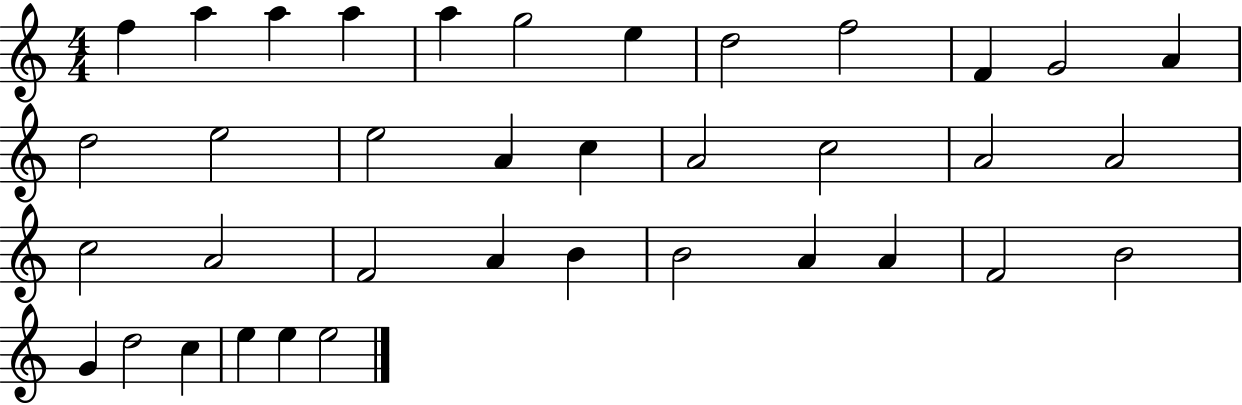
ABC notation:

X:1
T:
M:4/4
L:1/8
K:C
f2 a2 a2 a2 | a2 g4 e2 | d4 f4 | F2 G4 A2 |
d4 e4 | e4 A2 c2 | A4 c4 | A4 A4 |
c4 A4 | F4 A2 B2 | B4 A2 A2 | F4 B4 |
G2 d4 c2 | e2 e2 e4 |]